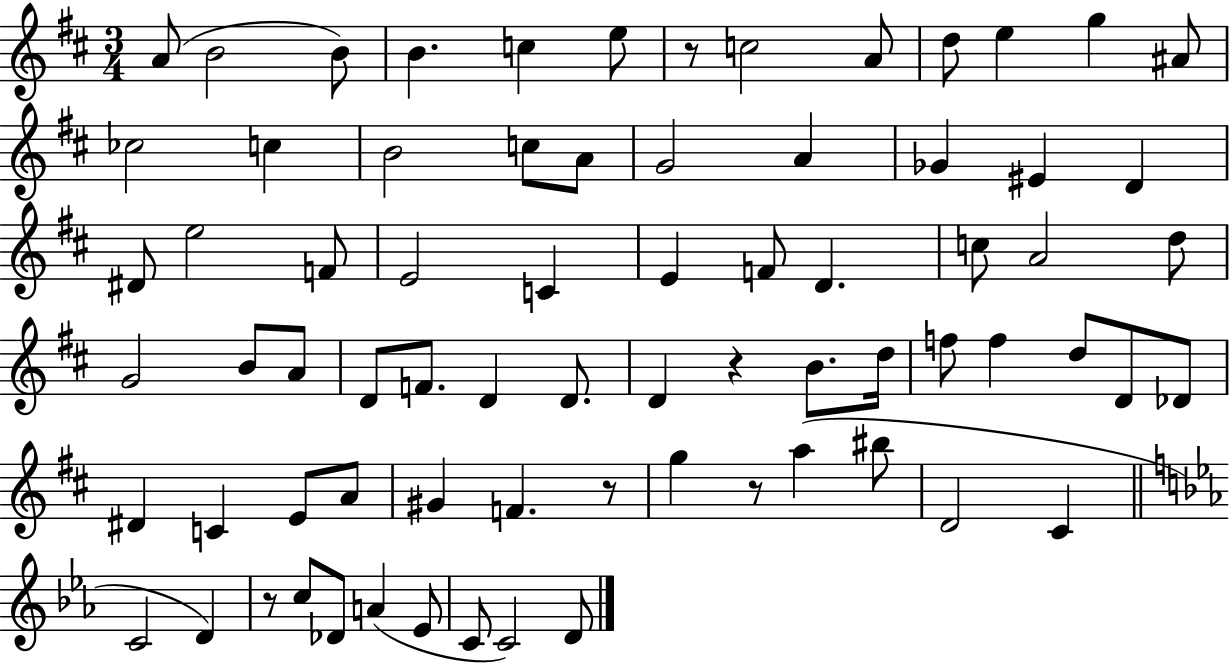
A4/e B4/h B4/e B4/q. C5/q E5/e R/e C5/h A4/e D5/e E5/q G5/q A#4/e Cb5/h C5/q B4/h C5/e A4/e G4/h A4/q Gb4/q E#4/q D4/q D#4/e E5/h F4/e E4/h C4/q E4/q F4/e D4/q. C5/e A4/h D5/e G4/h B4/e A4/e D4/e F4/e. D4/q D4/e. D4/q R/q B4/e. D5/s F5/e F5/q D5/e D4/e Db4/e D#4/q C4/q E4/e A4/e G#4/q F4/q. R/e G5/q R/e A5/q B#5/e D4/h C#4/q C4/h D4/q R/e C5/e Db4/e A4/q Eb4/e C4/e C4/h D4/e